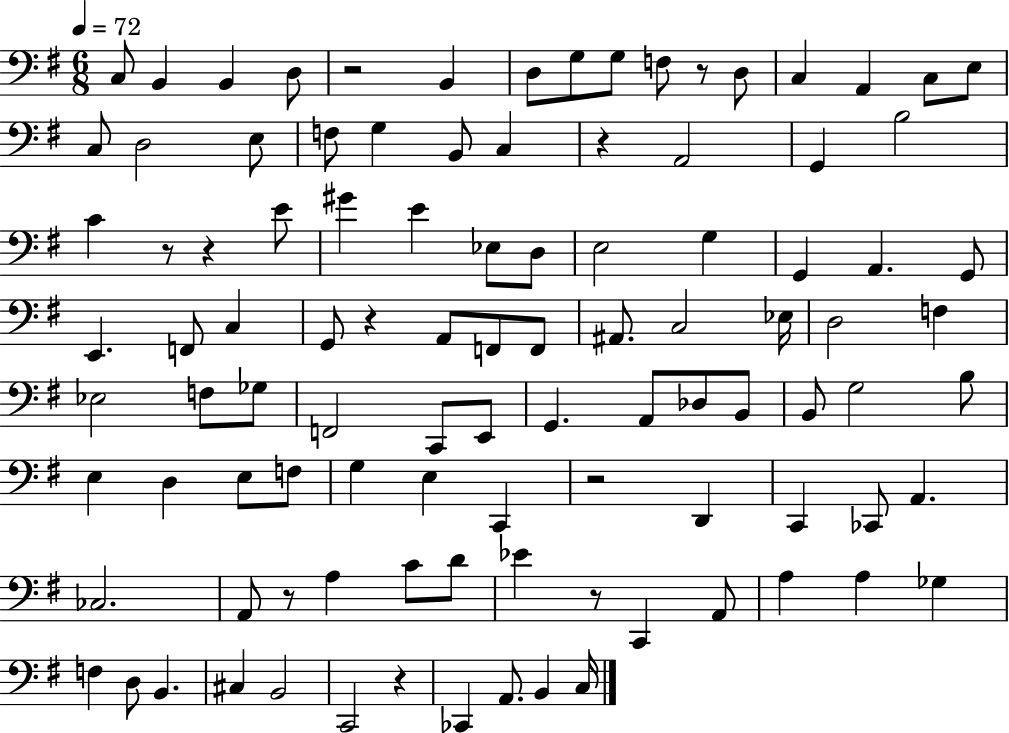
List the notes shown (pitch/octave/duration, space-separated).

C3/e B2/q B2/q D3/e R/h B2/q D3/e G3/e G3/e F3/e R/e D3/e C3/q A2/q C3/e E3/e C3/e D3/h E3/e F3/e G3/q B2/e C3/q R/q A2/h G2/q B3/h C4/q R/e R/q E4/e G#4/q E4/q Eb3/e D3/e E3/h G3/q G2/q A2/q. G2/e E2/q. F2/e C3/q G2/e R/q A2/e F2/e F2/e A#2/e. C3/h Eb3/s D3/h F3/q Eb3/h F3/e Gb3/e F2/h C2/e E2/e G2/q. A2/e Db3/e B2/e B2/e G3/h B3/e E3/q D3/q E3/e F3/e G3/q E3/q C2/q R/h D2/q C2/q Cb2/e A2/q. Cb3/h. A2/e R/e A3/q C4/e D4/e Eb4/q R/e C2/q A2/e A3/q A3/q Gb3/q F3/q D3/e B2/q. C#3/q B2/h C2/h R/q Cb2/q A2/e. B2/q C3/s